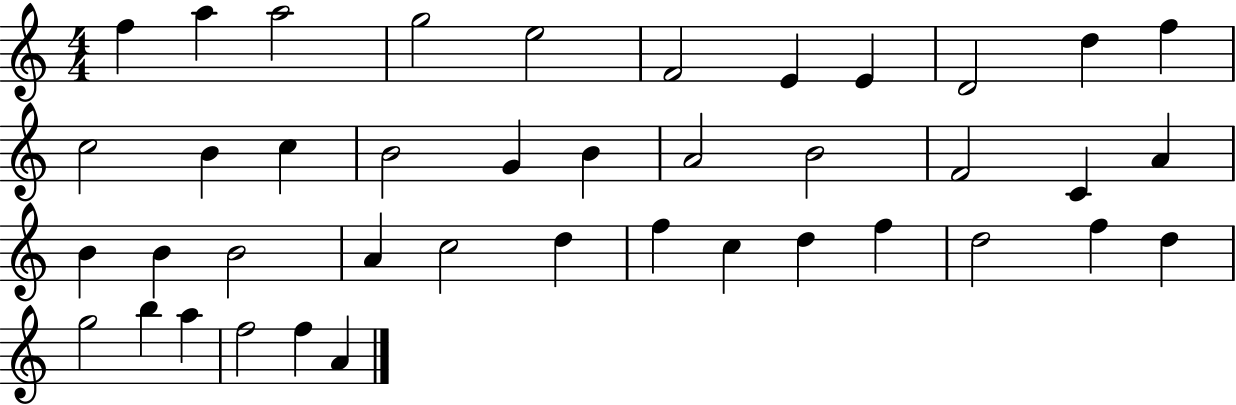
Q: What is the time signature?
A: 4/4